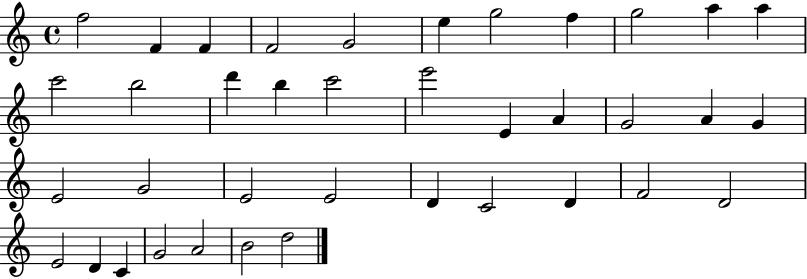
F5/h F4/q F4/q F4/h G4/h E5/q G5/h F5/q G5/h A5/q A5/q C6/h B5/h D6/q B5/q C6/h E6/h E4/q A4/q G4/h A4/q G4/q E4/h G4/h E4/h E4/h D4/q C4/h D4/q F4/h D4/h E4/h D4/q C4/q G4/h A4/h B4/h D5/h